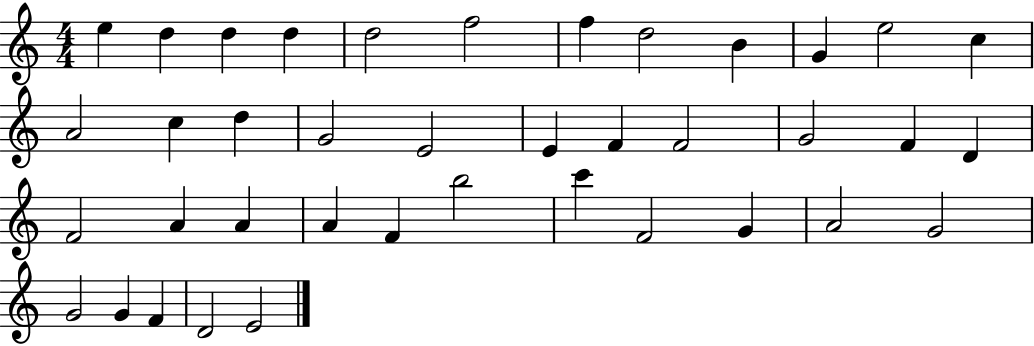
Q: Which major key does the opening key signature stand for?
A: C major